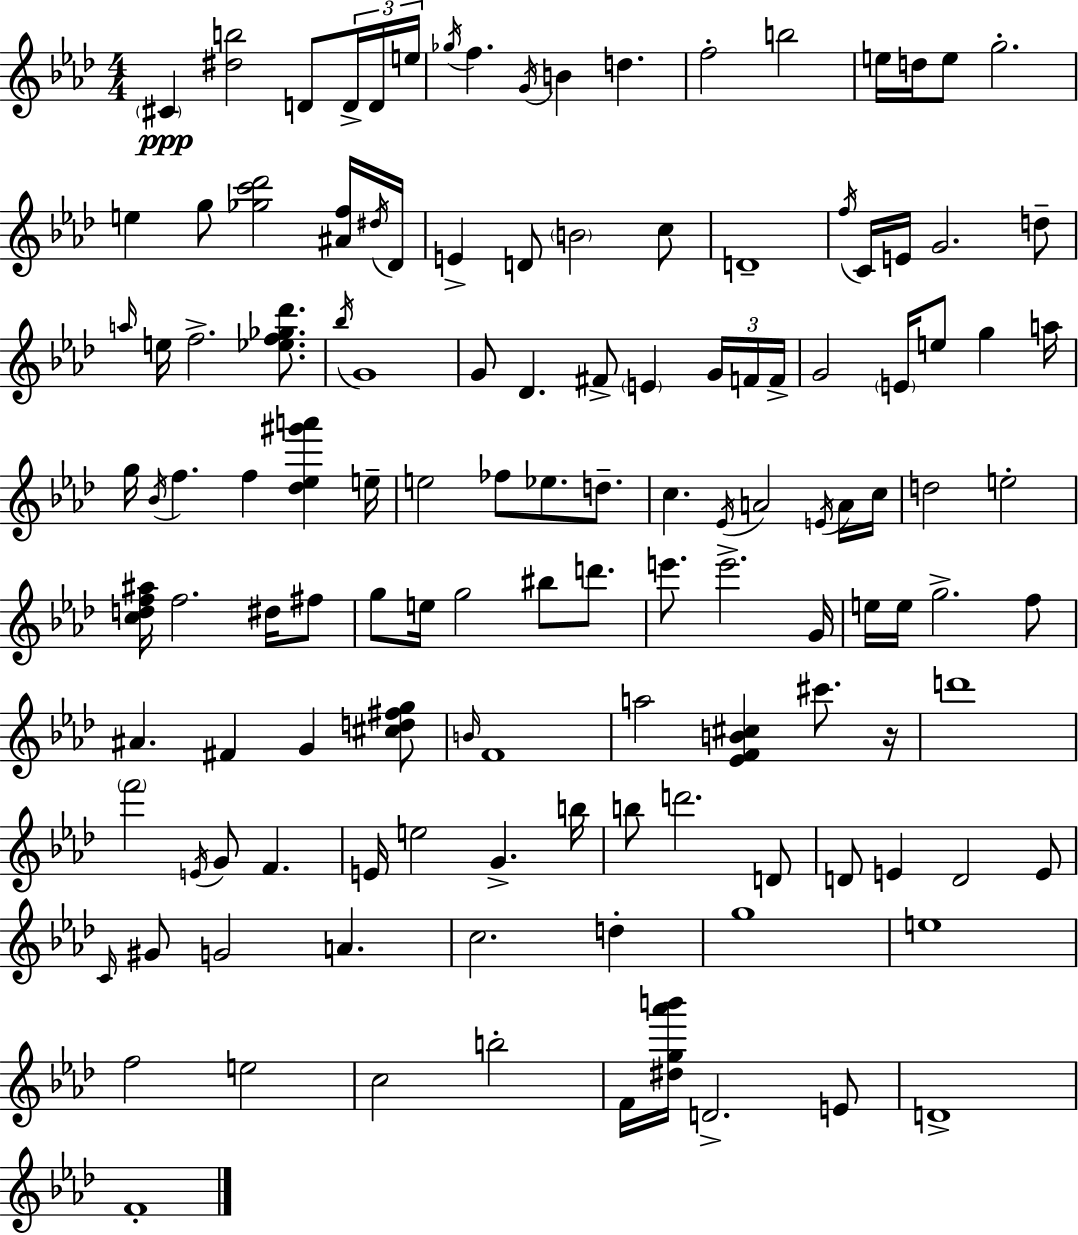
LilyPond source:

{
  \clef treble
  \numericTimeSignature
  \time 4/4
  \key f \minor
  \parenthesize cis'4\ppp <dis'' b''>2 d'8 \tuplet 3/2 { d'16-> d'16 e''16 } | \acciaccatura { ges''16 } f''4. \acciaccatura { g'16 } b'4 d''4. | f''2-. b''2 | e''16 d''16 e''8 g''2.-. | \break e''4 g''8 <ges'' c''' des'''>2 <ais' f''>16 \acciaccatura { dis''16 } des'16 | e'4-> d'8 \parenthesize b'2 c''8 | d'1-- | \acciaccatura { f''16 } c'16 e'16 g'2. d''8-- | \break \grace { a''16 } e''16 f''2.-> <ees'' f'' ges'' des'''>8. | \acciaccatura { bes''16 } g'1 | g'8 des'4. fis'8-> \parenthesize e'4 \tuplet 3/2 { g'16 f'16 f'16-> } | g'2 \parenthesize e'16 e''8 g''4 a''16 | \break g''16 \acciaccatura { bes'16 } f''4. f''4 <des'' ees'' gis''' a'''>4 e''16-- | e''2 fes''8 ees''8. d''8.-- | c''4. \acciaccatura { ees'16 } a'2 \acciaccatura { e'16 } a'16 c''16 | d''2 e''2-. | \break <c'' d'' f'' ais''>16 f''2. dis''16 fis''8 | g''8 e''16 g''2 bis''8 d'''8. | e'''8. e'''2.-> g'16 | e''16 e''16 g''2.-> f''8 | \break ais'4. fis'4 g'4 <cis'' d'' fis'' g''>8 | \grace { b'16 } f'1 | a''2 <ees' f' b' cis''>4 cis'''8. r16 | d'''1 | \break \parenthesize f'''2 \acciaccatura { e'16 } g'8 f'4. | e'16 e''2 g'4.-> b''16 | b''8 d'''2. d'8 | d'8 e'4 d'2 e'8 | \break \grace { c'16 } gis'8 g'2 a'4. | c''2. d''4-. | g''1 | e''1 | \break f''2 e''2 | c''2 b''2-. | f'16 <dis'' g'' aes''' b'''>16 d'2.-> e'8 | d'1-> | \break f'1-. | \bar "|."
}